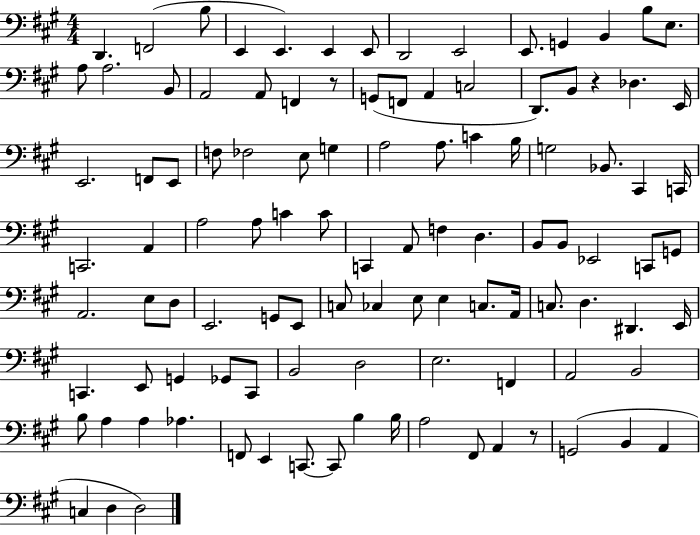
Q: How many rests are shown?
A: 3